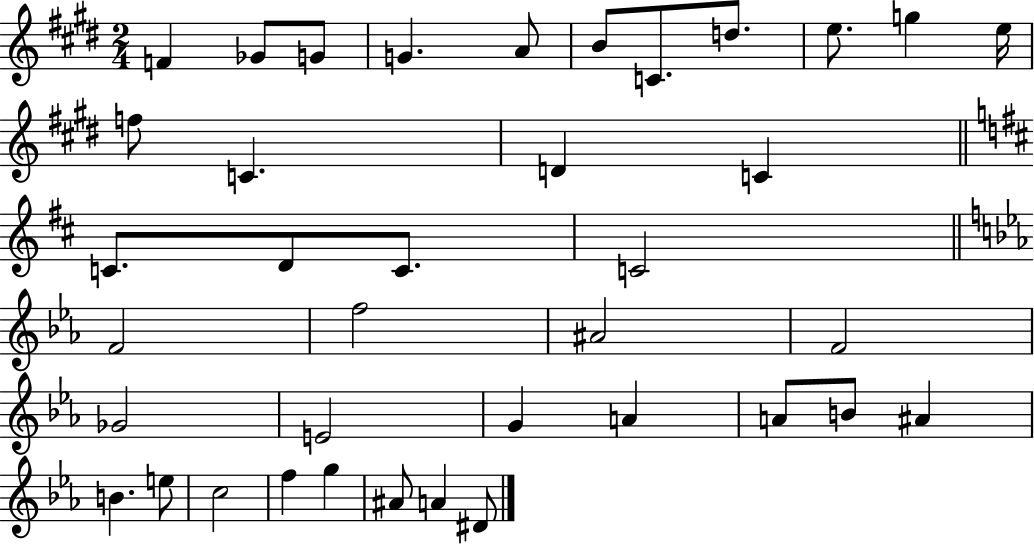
{
  \clef treble
  \numericTimeSignature
  \time 2/4
  \key e \major
  f'4 ges'8 g'8 | g'4. a'8 | b'8 c'8. d''8. | e''8. g''4 e''16 | \break f''8 c'4. | d'4 c'4 | \bar "||" \break \key d \major c'8. d'8 c'8. | c'2 | \bar "||" \break \key ees \major f'2 | f''2 | ais'2 | f'2 | \break ges'2 | e'2 | g'4 a'4 | a'8 b'8 ais'4 | \break b'4. e''8 | c''2 | f''4 g''4 | ais'8 a'4 dis'8 | \break \bar "|."
}